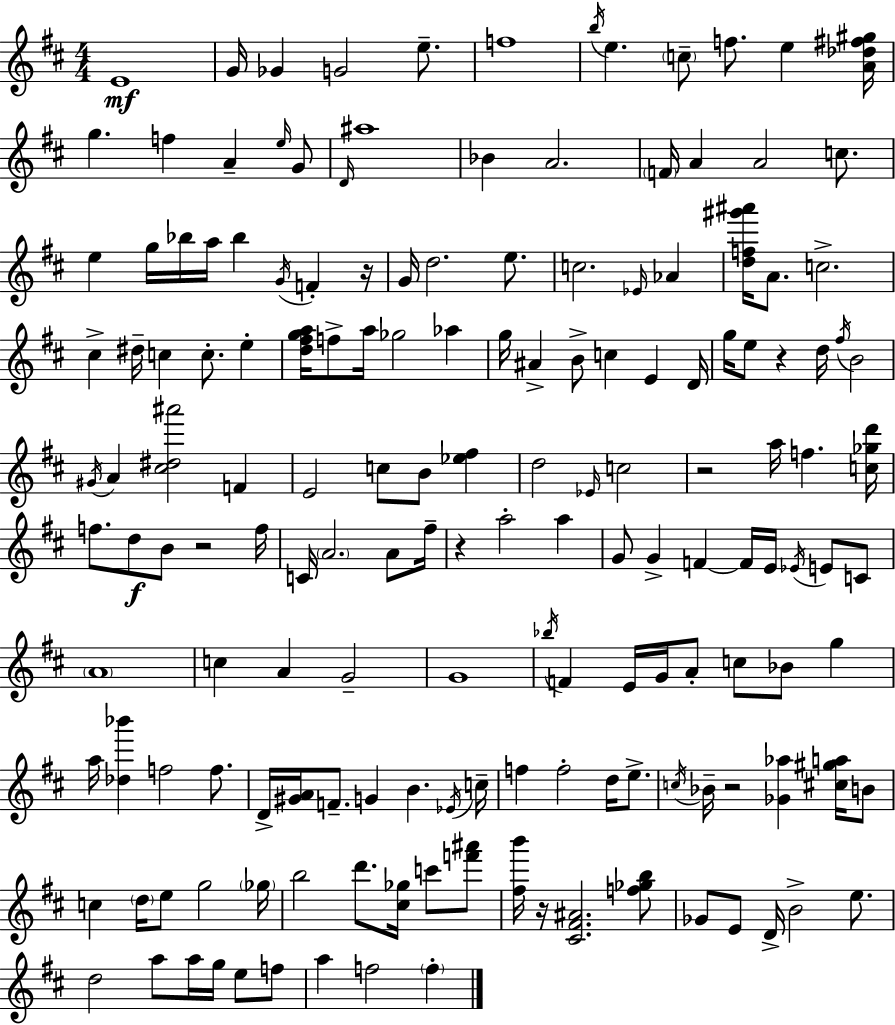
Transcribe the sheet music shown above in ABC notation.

X:1
T:
M:4/4
L:1/8
K:D
!mf!E8 | G/2 _G2 =G4 !tenuto!e3/2 | =f8 | {/b/2} e3 !tenuto!=c =f3/2 e2 [A_d^f^g]/2 |
g3 =f2 !tenuto!A2 {e/2} G | {D/2} ^a8 | _B2 A6 | =F/2 A2 A4 =c3/2 |
e2 g/2 _b/2 a/2 _b2 {/G/2} .=F2 z/2 | G/2 d6 e3/2 | =c6 {_E/2} _A2 | [d=f^g'^a']/2 =A3/2 !accent!=c6 |
!accent!c2 !tenuto!^d/2 =c2 .=c3/2 .e2 | [dfga]/2 !accent!=f a/2 _g4 _a2 | g/2 !accent!^A2 !accent!B =c2 E2 D/2 | g/2 e z2 d/2 {/f/2} B4 |
{/^G/2} A2 [c^d^a']4 =F2 | E4 =c B [_ef]2 | d4 {_E/2} =c4 | z4 a/2 =f3 [=c_gd']/2 |
=f3/2 !f!d B z4 =f/2 | =C/2 A6 A !tenuto!f/2 | z2 .a4 a2 | G !accent!G2 =F2- =F/2 E/2 {/_E/2} =E =C |
A8 | =c2 A2 !tenuto!G4 | G8 | {/_b/2} =F2 E/2 G/2 .A =c _B g2 |
a/2 [_d_b']2 =f4 =f3/2 | !accent!D/2 [^GA]/2 !tenuto!=F3/2 =G2 B3 {/_E/2} !tenuto!=c/2 | =f2 .=f4 d/2 !accent!e3/2 | {/=c/2} !tenuto!_B/2 z4 [_G_a]2 [^c^g=a]/2 =B |
=c2 d/2 e g4 _g/2 | b4 d'3/2 [c_g]/2 =c' [=f'^a'] | [fb']/2 z/2 [CF^A]6 [=f_gb] | _G E !accent!D/2 !accent!B4 e3/2 |
d4 a a/2 g/2 e =f | a2 =f4 .=f2 |]